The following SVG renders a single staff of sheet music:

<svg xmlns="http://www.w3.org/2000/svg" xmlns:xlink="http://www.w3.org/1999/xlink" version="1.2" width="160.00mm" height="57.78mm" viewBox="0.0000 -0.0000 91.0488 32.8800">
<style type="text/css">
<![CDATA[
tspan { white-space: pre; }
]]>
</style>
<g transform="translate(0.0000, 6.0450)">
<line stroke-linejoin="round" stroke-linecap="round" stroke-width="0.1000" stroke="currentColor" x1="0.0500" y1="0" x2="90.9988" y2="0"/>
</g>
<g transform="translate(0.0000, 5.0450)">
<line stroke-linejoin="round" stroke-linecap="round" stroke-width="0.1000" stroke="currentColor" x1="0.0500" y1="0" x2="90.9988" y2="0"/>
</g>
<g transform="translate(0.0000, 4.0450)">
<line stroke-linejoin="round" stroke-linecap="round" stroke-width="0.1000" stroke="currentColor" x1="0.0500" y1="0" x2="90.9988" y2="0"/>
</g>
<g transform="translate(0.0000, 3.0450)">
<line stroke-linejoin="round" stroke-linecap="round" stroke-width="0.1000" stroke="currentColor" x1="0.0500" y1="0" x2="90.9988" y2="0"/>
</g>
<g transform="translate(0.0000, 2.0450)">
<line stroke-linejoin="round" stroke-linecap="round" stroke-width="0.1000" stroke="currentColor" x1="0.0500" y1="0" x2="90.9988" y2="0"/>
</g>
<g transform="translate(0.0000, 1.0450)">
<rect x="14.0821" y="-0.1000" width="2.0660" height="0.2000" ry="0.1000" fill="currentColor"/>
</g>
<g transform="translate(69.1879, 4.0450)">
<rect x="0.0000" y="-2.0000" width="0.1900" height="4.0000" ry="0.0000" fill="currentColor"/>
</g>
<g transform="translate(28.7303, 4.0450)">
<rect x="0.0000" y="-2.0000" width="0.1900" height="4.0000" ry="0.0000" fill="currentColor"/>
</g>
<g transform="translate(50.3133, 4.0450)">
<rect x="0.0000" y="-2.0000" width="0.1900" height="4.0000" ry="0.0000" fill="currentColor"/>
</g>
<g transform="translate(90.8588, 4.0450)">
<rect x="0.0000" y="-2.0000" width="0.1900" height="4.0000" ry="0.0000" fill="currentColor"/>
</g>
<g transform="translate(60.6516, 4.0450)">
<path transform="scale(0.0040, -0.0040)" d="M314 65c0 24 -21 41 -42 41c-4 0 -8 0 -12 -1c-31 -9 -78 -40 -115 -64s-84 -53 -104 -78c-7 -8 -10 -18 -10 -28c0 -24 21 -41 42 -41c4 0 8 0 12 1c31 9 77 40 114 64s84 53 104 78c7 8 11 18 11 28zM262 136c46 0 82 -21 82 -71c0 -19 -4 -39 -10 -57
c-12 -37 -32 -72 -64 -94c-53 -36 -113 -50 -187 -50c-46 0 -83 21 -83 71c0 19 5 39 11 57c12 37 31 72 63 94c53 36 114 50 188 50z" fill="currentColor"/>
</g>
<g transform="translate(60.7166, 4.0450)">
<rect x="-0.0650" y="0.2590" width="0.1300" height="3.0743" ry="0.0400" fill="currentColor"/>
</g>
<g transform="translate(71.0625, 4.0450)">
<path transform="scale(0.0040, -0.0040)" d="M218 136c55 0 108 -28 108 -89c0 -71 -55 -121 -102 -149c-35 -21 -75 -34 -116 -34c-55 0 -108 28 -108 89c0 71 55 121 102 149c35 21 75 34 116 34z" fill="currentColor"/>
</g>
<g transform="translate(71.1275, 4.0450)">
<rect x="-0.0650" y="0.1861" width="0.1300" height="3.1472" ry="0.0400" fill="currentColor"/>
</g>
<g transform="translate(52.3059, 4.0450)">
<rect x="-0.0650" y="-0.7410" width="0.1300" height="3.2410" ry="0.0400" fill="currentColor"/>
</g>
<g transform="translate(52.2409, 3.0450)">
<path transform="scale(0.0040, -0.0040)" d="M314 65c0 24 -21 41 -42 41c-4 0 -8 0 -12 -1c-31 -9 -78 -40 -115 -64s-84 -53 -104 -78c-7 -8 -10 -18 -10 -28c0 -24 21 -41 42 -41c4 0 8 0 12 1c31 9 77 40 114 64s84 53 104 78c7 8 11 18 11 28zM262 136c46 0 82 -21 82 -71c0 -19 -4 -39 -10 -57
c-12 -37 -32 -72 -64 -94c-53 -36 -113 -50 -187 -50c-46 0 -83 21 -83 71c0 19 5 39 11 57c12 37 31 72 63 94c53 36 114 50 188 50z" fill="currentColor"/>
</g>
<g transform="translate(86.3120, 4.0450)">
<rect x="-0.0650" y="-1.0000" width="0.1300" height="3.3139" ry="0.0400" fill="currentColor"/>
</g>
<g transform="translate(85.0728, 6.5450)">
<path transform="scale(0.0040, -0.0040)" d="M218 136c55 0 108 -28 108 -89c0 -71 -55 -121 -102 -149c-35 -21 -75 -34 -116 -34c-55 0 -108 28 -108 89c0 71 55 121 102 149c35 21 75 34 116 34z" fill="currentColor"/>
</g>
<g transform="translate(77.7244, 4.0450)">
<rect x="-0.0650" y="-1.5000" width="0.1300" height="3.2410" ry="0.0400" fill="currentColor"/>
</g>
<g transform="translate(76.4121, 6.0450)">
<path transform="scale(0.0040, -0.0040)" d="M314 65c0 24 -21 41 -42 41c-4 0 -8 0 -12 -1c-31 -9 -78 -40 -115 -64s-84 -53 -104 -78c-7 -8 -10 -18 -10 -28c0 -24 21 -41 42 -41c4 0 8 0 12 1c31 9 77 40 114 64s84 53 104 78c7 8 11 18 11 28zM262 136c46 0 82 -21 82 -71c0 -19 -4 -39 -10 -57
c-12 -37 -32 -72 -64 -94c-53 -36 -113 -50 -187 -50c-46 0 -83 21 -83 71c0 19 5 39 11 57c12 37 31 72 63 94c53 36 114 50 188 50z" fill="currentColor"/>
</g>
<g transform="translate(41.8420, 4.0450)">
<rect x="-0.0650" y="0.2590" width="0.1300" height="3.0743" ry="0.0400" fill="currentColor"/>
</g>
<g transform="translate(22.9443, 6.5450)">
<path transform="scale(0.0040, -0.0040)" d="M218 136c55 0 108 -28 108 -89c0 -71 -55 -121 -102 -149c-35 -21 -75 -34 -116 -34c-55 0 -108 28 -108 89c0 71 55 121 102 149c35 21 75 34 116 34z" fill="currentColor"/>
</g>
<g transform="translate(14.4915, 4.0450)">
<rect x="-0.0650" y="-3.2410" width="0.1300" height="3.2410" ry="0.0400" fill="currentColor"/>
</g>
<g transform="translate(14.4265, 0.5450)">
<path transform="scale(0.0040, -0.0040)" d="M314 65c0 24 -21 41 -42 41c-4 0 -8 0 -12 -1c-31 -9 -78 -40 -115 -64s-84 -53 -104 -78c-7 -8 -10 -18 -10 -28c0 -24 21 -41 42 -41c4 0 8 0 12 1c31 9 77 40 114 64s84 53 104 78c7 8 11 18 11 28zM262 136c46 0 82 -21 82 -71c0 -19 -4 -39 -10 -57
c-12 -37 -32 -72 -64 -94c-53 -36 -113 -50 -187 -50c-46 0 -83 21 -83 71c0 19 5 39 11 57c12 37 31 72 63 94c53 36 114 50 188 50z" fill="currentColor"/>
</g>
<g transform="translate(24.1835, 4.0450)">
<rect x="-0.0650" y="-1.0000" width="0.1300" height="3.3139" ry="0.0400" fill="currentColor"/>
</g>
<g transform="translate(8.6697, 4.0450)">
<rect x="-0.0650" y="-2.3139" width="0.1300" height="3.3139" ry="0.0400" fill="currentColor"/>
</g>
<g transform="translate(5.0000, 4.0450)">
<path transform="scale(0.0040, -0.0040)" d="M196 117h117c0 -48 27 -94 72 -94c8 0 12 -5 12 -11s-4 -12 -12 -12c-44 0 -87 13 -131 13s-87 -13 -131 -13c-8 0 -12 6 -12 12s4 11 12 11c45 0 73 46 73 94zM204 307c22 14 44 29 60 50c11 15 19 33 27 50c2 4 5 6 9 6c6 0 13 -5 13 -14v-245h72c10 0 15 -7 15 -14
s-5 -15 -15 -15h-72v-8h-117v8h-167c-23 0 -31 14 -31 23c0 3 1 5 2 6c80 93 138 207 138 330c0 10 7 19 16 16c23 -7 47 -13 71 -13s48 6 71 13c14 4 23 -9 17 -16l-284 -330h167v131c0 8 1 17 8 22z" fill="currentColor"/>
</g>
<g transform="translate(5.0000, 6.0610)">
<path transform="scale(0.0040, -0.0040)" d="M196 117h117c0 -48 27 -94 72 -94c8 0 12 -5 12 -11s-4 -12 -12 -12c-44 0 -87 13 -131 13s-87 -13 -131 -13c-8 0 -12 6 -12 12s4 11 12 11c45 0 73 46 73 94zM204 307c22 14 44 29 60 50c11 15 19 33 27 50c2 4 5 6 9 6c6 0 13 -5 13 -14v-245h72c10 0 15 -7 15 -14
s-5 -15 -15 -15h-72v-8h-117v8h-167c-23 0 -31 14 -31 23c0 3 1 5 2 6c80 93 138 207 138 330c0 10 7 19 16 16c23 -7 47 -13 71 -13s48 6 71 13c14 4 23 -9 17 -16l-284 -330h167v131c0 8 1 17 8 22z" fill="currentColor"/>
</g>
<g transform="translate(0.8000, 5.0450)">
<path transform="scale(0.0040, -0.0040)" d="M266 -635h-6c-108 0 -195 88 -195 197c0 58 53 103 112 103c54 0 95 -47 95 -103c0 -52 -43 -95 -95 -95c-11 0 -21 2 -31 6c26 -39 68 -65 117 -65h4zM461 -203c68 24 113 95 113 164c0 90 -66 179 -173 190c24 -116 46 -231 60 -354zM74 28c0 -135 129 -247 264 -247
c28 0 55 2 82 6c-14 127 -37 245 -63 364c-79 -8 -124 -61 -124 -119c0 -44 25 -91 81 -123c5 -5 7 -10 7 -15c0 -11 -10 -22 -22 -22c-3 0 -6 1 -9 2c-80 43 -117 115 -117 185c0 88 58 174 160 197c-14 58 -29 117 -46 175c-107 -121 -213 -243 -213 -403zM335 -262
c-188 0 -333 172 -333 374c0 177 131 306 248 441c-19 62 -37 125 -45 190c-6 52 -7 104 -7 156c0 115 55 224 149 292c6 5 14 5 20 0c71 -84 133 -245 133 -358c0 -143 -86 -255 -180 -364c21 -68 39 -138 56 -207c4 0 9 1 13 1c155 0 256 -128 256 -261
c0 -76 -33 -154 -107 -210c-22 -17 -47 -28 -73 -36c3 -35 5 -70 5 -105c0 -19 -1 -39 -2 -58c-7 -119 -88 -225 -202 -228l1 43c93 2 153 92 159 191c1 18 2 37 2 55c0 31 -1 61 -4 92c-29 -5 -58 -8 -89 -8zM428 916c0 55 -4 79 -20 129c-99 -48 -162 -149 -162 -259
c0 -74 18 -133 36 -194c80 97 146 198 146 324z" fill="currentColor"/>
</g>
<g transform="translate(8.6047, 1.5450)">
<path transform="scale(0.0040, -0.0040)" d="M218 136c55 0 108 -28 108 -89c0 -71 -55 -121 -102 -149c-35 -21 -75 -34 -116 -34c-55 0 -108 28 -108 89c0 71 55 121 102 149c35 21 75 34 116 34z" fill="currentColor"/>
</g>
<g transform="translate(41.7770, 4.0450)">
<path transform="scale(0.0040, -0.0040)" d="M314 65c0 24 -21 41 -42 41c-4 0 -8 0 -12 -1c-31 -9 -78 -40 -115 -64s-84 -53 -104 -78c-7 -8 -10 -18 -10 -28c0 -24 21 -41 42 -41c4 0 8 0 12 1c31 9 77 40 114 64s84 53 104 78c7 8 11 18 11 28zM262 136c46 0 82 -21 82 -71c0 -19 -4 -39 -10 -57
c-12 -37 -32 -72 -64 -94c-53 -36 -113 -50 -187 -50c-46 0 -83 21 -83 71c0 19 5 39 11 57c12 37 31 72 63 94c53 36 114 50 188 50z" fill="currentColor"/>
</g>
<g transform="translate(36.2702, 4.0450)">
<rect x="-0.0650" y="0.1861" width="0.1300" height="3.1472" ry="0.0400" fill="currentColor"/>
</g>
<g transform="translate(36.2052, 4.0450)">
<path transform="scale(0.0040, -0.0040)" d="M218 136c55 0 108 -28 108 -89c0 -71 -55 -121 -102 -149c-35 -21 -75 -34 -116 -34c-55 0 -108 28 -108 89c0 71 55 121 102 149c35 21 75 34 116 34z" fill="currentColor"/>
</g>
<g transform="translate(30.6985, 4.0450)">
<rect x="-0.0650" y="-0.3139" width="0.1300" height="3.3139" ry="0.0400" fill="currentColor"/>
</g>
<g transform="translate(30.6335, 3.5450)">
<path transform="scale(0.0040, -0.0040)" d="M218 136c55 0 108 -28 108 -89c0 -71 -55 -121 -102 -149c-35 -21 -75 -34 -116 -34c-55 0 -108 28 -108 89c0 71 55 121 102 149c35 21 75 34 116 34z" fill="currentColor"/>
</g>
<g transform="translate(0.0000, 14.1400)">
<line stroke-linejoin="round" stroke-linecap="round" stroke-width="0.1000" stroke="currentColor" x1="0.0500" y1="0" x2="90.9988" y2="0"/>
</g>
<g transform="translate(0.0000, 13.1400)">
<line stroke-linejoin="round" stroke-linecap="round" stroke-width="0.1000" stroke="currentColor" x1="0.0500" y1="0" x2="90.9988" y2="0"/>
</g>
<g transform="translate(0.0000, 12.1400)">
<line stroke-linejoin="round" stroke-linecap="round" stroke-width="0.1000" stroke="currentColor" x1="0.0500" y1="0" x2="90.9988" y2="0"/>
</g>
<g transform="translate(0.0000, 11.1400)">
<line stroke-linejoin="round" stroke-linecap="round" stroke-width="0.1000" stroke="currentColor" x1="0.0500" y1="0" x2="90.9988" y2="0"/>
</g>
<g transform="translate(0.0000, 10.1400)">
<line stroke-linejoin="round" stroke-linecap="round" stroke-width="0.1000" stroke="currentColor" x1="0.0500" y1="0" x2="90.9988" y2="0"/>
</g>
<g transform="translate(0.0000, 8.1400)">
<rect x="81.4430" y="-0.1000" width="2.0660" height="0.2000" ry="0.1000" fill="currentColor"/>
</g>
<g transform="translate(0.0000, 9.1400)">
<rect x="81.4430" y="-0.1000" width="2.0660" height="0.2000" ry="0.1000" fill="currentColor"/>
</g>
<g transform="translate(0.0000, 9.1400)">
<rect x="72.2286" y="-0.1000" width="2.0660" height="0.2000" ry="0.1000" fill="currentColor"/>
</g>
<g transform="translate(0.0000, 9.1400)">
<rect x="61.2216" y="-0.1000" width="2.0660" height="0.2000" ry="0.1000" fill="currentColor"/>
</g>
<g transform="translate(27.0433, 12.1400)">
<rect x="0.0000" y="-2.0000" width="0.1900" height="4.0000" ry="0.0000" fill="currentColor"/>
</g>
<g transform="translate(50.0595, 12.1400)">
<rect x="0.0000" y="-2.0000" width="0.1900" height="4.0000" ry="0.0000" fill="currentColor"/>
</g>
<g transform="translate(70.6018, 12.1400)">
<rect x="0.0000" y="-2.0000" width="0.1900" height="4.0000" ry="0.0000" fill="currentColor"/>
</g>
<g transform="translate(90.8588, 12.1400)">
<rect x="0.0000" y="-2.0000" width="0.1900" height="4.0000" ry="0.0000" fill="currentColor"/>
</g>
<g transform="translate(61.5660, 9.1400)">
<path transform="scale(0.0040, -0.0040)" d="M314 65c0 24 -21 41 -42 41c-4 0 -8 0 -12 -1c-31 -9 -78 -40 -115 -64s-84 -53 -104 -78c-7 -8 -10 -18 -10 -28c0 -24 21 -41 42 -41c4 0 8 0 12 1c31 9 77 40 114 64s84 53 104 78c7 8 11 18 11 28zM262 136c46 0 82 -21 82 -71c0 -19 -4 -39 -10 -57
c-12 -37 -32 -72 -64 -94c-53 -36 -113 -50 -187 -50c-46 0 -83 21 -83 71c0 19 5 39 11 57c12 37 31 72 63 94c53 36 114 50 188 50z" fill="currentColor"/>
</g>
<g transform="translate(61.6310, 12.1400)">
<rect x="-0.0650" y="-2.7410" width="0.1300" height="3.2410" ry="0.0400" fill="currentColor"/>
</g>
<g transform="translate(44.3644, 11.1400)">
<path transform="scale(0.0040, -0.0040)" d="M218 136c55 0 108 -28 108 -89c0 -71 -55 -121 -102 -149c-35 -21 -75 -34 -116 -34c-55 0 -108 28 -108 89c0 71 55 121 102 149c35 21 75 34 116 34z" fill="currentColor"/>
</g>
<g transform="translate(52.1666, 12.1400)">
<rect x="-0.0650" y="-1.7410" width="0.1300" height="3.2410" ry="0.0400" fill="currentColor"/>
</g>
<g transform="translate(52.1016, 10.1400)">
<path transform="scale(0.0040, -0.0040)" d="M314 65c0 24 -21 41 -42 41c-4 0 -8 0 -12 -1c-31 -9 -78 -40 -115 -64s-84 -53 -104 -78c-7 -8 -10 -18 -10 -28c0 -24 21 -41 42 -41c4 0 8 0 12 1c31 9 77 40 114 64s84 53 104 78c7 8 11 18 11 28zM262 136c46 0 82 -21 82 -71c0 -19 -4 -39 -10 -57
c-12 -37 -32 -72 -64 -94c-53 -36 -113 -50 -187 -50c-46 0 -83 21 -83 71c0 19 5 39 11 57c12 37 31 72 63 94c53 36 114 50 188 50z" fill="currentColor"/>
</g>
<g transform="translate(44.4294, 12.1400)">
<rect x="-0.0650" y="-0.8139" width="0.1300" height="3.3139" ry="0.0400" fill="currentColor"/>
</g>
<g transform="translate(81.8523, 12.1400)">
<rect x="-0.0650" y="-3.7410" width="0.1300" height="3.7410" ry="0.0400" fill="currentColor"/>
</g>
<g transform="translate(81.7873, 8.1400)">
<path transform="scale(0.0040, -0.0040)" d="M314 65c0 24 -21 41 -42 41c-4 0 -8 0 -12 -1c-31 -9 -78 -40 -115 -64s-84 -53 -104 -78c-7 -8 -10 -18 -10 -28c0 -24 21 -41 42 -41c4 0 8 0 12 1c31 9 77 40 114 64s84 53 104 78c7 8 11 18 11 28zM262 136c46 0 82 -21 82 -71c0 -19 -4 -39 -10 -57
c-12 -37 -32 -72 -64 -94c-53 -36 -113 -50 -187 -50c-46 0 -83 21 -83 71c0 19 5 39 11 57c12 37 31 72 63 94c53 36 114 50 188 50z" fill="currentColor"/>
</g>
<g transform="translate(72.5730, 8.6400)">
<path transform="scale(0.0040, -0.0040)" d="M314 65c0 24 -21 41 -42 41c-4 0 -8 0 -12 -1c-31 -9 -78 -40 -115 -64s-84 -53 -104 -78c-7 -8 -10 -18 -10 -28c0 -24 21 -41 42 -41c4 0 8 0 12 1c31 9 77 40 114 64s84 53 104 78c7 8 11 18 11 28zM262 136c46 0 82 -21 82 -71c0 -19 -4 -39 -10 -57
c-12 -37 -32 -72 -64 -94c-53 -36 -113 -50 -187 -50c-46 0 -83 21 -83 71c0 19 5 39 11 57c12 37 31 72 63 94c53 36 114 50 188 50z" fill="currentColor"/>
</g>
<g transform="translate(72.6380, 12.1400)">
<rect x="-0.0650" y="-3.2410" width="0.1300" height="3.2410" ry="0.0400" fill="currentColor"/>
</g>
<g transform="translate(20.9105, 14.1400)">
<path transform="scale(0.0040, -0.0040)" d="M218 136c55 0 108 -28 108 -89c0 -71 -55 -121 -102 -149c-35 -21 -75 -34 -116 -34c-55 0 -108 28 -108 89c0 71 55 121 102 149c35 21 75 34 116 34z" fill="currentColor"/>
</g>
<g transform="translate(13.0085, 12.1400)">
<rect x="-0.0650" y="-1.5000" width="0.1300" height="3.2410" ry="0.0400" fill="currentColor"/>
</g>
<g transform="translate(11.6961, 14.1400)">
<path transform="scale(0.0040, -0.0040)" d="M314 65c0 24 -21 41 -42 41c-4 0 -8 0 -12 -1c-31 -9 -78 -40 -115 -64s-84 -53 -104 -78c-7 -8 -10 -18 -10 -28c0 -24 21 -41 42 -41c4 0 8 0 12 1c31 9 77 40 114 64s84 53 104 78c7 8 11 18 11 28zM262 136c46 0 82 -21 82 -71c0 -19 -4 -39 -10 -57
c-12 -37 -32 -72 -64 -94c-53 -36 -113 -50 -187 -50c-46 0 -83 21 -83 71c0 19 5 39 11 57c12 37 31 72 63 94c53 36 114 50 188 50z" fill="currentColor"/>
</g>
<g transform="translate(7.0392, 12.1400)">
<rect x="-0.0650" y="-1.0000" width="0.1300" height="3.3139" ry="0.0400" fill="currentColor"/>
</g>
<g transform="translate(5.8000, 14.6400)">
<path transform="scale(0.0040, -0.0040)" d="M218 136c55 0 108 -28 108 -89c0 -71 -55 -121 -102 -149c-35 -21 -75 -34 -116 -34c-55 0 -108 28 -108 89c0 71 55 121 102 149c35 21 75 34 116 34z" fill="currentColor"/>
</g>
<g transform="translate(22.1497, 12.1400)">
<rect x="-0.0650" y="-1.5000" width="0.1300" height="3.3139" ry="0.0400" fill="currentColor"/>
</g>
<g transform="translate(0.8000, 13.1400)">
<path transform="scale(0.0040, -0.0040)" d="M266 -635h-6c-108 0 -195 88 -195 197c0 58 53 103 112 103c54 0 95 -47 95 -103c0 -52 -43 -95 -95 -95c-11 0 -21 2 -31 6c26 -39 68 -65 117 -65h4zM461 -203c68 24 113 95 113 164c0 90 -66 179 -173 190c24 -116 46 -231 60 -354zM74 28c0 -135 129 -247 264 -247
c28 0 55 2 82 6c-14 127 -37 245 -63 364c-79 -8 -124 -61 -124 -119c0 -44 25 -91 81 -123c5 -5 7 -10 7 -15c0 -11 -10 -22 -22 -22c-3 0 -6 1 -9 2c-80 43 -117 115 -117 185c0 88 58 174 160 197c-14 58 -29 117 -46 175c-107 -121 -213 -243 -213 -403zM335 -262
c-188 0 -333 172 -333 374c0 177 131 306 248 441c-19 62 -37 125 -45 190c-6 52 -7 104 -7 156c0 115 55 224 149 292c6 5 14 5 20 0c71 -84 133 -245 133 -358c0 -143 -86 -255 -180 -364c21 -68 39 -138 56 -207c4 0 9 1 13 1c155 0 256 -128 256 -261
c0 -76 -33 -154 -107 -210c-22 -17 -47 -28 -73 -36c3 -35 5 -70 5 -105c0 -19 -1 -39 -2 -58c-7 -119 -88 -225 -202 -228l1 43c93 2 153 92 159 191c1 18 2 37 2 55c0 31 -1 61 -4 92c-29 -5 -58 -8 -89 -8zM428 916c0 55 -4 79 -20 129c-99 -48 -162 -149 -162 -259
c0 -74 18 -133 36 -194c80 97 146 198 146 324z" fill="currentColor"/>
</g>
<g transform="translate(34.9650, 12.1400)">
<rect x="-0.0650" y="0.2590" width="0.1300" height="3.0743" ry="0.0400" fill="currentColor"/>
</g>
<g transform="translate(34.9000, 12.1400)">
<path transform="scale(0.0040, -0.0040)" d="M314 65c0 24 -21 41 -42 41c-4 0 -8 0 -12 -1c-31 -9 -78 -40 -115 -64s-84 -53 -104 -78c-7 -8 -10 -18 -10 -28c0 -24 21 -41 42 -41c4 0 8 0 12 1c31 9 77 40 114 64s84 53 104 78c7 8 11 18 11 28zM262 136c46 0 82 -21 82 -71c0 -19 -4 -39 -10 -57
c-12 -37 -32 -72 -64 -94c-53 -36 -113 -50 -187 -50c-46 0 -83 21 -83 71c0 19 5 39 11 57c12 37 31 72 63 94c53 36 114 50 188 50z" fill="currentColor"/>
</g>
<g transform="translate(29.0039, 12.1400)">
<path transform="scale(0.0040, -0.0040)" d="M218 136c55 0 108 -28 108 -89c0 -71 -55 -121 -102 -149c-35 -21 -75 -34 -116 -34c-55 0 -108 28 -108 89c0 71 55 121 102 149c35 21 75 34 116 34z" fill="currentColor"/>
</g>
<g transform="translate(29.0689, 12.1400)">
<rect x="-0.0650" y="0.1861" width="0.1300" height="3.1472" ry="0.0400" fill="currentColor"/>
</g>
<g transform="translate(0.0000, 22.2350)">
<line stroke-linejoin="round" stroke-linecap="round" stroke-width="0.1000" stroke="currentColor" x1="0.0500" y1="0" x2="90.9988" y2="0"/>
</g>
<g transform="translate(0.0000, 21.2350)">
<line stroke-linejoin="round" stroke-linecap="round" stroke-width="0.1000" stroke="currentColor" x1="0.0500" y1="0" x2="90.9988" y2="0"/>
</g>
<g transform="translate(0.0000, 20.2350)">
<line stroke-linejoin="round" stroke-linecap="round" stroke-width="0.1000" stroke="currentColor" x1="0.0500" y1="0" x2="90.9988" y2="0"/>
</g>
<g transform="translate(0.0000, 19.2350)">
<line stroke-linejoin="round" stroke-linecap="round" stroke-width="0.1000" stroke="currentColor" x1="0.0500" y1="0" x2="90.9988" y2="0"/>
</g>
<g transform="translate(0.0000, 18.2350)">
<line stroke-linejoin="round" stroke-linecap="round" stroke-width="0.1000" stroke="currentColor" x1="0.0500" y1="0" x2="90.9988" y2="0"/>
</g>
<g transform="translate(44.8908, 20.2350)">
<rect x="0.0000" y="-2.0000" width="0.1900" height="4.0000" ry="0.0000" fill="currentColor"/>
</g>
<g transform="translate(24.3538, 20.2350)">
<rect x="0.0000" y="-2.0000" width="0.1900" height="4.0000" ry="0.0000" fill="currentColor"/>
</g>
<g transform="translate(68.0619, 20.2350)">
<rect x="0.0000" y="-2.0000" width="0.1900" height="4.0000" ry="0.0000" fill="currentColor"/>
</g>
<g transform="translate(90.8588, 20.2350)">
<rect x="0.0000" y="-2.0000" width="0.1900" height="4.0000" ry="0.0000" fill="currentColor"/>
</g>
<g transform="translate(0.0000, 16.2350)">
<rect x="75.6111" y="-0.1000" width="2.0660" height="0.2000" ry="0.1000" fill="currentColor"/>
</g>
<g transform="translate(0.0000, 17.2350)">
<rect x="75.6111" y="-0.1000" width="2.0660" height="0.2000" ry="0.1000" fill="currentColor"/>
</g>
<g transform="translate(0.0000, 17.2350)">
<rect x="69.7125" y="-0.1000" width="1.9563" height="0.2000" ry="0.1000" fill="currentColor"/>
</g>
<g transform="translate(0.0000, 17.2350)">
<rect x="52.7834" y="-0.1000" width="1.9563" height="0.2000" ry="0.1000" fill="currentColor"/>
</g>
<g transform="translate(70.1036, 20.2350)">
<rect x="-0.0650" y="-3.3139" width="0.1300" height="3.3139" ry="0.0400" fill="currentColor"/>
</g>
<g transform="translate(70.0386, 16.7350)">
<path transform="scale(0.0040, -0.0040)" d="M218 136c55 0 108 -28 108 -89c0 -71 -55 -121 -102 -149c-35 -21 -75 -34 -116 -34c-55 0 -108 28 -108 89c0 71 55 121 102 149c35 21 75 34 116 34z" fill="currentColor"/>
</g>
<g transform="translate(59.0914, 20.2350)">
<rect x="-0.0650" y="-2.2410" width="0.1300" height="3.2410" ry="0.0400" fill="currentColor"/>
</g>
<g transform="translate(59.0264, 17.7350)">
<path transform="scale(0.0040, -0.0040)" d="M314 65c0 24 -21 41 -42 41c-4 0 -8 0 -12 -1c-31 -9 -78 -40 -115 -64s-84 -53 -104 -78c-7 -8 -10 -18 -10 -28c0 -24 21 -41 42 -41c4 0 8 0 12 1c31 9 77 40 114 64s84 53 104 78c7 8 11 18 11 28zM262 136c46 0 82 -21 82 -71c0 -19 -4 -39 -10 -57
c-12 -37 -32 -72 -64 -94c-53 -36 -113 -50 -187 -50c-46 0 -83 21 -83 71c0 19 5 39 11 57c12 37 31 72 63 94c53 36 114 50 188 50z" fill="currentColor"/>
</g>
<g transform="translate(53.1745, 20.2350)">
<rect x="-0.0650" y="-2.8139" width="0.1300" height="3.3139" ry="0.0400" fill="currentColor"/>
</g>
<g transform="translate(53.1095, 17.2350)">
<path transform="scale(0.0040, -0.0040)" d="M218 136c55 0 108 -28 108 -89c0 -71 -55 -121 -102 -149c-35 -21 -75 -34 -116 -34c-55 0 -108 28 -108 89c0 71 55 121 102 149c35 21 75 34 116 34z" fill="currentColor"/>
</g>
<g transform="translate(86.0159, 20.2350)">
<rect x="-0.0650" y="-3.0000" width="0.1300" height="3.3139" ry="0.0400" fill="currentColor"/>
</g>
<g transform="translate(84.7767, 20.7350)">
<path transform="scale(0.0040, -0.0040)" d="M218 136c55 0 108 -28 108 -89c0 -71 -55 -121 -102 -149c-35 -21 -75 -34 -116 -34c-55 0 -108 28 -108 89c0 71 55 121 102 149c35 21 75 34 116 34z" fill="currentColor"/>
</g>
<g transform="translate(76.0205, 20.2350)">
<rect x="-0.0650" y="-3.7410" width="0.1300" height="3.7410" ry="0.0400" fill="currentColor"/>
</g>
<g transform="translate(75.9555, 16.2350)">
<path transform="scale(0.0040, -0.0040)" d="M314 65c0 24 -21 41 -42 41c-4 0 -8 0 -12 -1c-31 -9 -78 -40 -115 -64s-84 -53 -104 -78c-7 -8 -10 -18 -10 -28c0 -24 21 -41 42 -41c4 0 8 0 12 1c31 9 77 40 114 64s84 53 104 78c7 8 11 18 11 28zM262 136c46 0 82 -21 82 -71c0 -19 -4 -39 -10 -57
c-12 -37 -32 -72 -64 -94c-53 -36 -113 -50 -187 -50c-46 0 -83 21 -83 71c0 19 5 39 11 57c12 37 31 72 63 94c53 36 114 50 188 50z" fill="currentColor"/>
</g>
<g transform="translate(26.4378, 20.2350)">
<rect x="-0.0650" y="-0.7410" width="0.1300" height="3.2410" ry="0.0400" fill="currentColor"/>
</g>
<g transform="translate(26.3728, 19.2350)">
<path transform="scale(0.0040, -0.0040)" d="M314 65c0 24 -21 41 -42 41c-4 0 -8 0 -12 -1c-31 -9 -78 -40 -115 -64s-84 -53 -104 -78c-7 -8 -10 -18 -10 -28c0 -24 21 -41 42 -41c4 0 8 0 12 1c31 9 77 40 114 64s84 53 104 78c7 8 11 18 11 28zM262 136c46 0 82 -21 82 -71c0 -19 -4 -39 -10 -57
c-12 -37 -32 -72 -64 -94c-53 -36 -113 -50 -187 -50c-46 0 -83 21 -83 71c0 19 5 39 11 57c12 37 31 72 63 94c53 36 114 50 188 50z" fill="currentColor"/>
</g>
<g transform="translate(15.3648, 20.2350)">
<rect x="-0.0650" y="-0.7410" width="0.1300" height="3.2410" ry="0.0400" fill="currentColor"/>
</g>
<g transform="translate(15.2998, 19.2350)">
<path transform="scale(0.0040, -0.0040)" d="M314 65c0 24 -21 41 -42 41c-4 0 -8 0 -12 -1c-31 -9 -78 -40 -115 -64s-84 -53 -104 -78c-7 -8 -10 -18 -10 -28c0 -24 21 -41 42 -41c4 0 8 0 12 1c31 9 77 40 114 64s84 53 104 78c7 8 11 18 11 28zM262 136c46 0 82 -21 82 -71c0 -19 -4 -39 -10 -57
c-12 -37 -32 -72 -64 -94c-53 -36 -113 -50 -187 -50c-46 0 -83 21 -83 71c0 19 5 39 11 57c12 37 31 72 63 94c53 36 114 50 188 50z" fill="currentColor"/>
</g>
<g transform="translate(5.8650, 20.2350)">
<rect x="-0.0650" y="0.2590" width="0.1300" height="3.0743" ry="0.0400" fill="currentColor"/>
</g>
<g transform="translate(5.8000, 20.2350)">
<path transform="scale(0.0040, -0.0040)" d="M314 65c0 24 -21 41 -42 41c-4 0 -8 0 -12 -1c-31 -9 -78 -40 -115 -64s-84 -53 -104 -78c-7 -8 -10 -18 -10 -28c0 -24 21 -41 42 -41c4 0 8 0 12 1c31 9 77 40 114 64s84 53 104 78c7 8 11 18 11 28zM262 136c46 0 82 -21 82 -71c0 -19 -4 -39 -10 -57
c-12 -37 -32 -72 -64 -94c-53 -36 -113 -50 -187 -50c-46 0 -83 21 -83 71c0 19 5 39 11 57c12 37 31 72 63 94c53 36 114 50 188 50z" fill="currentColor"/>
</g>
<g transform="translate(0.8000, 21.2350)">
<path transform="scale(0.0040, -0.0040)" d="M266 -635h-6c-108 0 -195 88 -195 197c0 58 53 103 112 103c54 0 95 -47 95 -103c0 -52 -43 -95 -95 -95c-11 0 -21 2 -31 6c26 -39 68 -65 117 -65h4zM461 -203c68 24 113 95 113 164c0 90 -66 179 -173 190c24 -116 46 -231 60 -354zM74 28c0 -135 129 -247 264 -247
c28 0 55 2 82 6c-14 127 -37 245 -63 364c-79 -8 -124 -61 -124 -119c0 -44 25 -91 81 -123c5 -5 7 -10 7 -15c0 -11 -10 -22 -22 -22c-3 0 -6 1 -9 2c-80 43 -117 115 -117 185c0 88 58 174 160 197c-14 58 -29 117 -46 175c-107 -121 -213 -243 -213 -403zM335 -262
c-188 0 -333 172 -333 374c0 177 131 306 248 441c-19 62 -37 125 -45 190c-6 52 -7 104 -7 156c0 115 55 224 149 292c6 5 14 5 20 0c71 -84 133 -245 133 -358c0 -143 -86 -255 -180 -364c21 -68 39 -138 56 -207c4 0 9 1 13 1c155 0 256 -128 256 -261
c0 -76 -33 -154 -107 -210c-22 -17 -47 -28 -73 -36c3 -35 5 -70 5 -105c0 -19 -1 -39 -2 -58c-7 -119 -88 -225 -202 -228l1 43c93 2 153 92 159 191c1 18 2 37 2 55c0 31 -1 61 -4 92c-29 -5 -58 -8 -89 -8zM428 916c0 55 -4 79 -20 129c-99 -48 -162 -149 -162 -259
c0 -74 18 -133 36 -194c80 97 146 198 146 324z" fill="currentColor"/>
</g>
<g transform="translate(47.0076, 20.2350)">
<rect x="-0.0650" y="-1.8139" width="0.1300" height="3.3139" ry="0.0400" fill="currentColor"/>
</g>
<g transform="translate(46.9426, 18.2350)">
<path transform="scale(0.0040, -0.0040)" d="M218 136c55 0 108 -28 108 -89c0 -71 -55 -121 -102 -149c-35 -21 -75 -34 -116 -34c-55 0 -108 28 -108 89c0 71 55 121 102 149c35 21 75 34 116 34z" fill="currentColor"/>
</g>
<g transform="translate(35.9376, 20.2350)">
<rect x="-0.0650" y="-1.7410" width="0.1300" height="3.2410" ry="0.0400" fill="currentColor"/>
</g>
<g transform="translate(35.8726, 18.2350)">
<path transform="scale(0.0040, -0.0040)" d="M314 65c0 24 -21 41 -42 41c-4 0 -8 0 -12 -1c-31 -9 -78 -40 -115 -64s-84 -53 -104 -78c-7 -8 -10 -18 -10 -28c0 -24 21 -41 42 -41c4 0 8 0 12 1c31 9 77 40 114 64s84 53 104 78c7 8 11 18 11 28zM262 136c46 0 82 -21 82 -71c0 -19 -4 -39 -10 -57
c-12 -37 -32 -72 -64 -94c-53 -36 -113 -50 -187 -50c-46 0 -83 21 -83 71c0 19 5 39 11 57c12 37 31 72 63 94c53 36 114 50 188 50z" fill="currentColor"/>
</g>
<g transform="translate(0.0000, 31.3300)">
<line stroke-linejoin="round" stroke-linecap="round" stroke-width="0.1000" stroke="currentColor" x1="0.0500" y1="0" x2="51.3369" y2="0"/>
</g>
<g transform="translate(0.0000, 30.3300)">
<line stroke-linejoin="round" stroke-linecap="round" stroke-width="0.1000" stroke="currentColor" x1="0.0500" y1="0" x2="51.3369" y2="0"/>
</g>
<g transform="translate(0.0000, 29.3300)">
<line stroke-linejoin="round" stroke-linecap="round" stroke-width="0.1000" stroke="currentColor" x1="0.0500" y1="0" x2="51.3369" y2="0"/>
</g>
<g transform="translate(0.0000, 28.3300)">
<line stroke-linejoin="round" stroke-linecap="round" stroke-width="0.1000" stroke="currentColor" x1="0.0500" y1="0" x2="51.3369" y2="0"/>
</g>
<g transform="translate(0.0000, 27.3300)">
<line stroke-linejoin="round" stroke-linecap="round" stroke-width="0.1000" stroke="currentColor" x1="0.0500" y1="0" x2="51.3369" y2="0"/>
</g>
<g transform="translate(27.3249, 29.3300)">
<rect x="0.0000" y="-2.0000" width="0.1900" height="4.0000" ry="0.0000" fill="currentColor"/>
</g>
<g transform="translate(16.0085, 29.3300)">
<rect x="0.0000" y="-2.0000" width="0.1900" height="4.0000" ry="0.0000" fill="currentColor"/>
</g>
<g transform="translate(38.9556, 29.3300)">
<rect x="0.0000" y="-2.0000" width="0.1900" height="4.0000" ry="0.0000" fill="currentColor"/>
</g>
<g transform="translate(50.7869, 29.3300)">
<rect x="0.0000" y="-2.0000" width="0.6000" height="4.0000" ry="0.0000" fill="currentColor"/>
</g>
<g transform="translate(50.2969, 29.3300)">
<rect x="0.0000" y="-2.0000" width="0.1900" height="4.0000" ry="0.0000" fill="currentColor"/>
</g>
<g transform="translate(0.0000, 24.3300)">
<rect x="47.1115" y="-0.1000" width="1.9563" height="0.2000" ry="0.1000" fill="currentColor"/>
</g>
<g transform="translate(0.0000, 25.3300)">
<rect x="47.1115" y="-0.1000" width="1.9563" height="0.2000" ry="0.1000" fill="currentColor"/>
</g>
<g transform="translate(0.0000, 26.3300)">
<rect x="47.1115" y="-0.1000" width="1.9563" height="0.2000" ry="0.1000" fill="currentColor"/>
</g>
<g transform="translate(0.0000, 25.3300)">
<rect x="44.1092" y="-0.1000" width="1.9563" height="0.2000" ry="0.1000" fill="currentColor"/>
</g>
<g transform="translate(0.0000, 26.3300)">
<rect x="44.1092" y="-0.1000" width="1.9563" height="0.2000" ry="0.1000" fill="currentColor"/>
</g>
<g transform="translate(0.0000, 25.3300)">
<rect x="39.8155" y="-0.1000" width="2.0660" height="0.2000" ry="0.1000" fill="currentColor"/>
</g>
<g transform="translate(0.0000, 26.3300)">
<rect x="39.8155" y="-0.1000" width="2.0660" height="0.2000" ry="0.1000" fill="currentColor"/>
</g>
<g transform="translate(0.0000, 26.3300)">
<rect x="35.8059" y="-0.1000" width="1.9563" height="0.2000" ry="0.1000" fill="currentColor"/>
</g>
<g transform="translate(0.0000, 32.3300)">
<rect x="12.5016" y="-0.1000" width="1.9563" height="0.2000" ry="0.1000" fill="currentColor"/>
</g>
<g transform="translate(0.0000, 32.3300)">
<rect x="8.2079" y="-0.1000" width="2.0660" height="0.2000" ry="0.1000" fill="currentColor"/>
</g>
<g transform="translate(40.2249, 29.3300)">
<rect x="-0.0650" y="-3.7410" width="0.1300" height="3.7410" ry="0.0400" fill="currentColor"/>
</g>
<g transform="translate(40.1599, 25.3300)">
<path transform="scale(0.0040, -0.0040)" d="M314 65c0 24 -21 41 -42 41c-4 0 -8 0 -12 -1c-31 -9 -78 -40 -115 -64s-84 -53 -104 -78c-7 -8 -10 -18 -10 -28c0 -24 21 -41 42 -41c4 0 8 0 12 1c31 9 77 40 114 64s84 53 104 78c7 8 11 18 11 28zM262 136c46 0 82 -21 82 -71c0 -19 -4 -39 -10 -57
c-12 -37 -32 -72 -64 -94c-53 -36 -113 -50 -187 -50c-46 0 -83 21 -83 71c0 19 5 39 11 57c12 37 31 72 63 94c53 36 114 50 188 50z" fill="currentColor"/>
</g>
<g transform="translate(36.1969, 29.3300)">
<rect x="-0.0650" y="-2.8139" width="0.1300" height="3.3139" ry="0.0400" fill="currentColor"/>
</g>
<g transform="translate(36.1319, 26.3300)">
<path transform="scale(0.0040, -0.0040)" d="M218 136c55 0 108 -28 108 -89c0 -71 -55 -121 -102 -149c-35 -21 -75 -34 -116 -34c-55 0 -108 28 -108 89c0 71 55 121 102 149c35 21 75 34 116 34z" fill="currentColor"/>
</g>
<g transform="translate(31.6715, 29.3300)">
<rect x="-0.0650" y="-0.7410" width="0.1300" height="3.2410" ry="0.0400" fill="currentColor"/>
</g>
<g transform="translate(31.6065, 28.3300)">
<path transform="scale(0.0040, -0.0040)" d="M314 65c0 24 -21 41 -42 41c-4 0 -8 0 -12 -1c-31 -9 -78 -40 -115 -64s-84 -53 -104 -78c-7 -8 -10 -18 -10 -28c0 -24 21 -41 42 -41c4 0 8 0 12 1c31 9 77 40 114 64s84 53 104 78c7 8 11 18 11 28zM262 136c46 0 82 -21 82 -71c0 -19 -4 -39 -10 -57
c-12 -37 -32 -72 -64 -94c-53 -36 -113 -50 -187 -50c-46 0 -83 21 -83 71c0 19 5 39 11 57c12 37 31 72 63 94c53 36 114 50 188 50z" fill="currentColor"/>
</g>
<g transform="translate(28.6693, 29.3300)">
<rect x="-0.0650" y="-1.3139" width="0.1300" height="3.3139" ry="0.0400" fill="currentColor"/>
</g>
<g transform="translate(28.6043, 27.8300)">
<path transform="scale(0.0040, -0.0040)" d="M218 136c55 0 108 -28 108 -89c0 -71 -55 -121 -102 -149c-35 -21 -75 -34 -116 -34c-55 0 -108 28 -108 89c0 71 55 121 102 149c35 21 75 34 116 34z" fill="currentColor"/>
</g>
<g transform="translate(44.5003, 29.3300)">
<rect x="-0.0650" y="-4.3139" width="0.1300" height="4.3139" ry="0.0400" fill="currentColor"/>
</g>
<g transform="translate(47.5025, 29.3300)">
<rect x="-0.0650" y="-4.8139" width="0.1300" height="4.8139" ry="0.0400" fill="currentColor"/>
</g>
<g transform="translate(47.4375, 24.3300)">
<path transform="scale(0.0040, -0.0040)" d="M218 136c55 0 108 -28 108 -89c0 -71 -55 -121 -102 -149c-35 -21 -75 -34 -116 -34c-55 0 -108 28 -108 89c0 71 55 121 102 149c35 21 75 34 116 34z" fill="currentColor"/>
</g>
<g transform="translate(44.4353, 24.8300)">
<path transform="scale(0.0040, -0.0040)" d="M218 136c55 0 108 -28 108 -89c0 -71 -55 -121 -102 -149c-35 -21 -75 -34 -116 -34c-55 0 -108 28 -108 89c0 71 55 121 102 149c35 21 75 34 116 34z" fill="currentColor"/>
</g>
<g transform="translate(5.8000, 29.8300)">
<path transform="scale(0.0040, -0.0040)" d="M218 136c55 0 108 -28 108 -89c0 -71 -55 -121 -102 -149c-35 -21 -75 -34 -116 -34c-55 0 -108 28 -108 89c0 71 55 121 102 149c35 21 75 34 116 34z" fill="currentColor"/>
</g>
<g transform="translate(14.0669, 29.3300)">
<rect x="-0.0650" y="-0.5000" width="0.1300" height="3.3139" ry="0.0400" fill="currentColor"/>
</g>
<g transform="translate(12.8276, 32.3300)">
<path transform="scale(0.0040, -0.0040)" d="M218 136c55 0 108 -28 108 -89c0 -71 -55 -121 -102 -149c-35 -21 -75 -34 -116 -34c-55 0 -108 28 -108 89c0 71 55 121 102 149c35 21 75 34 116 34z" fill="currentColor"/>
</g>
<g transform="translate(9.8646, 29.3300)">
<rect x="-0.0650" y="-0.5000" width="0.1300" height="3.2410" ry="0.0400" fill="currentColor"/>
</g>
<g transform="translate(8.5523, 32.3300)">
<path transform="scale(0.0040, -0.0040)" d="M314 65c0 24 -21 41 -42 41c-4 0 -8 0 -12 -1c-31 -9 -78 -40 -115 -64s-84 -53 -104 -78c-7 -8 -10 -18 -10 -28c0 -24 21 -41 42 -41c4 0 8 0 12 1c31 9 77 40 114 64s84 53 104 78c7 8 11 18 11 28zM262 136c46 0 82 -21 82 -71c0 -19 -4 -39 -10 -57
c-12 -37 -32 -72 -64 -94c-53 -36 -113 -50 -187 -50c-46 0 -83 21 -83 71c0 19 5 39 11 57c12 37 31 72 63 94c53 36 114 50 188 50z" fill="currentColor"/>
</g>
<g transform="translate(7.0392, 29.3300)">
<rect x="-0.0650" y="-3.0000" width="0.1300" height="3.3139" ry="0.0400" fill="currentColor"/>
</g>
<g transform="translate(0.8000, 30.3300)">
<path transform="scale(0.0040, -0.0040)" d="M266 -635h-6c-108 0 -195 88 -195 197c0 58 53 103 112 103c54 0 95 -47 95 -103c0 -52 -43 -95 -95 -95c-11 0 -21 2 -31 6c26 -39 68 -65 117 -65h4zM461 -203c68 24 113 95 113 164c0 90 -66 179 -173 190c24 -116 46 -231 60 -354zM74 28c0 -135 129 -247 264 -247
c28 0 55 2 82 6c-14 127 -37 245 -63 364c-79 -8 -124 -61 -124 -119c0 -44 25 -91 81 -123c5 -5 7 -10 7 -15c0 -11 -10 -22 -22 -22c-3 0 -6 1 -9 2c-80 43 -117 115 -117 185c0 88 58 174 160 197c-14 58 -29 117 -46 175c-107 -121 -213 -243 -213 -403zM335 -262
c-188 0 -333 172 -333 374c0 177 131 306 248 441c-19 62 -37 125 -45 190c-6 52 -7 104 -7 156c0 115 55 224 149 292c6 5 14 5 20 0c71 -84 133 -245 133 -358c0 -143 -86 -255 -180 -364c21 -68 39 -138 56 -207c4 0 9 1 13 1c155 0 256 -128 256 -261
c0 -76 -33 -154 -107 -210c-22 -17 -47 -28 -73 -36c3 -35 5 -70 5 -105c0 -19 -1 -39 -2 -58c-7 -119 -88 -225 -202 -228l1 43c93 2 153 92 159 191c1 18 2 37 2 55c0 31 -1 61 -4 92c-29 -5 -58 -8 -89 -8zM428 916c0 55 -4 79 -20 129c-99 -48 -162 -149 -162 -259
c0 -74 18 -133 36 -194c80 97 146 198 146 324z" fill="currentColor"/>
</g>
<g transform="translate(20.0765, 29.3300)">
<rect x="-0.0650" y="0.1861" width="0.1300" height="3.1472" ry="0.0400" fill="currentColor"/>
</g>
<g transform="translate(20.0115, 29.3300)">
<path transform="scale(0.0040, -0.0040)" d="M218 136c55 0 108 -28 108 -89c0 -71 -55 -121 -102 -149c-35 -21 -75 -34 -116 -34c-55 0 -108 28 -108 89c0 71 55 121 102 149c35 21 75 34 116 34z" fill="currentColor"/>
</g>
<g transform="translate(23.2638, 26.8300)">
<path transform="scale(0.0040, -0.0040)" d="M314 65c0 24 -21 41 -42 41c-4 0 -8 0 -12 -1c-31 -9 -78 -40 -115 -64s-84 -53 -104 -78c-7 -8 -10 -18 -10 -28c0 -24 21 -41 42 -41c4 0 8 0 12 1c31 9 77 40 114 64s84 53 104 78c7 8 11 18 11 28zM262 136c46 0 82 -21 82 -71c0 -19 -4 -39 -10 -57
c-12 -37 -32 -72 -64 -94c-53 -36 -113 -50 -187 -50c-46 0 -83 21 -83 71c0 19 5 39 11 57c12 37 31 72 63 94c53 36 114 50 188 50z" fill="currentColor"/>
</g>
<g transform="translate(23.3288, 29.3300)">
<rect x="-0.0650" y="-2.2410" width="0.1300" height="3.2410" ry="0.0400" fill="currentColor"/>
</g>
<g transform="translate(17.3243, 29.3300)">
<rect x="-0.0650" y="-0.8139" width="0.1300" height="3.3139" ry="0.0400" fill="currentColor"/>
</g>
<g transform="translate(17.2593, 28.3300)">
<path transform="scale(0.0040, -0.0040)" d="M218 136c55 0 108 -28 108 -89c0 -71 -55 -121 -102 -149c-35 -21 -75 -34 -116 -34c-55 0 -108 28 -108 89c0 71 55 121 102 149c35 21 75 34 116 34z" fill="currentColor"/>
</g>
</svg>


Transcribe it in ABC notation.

X:1
T:
M:4/4
L:1/8
K:C
g2 b4 D2 | c2 B2 B4 | d4 B4 | B2 E4 D2 |
D2 E4 E2 | B2 B4 d2 | f4 a4 | b4 c'4 |
B4 d4 | d4 f4 | f2 a2 g4 | b2 c'4 A2 |
A2 C4 C2 | d2 B2 g4 | e2 d4 a2 | c'4 d'2 e'2 |]